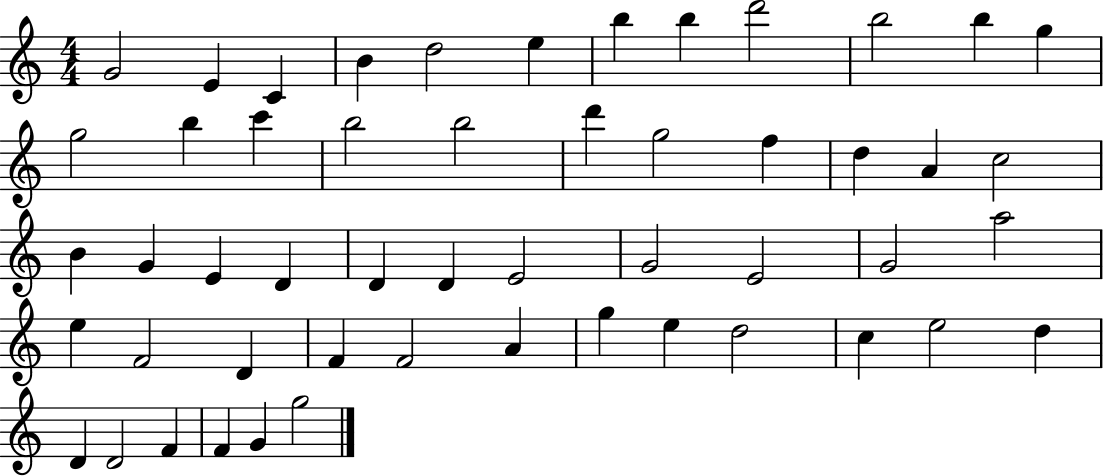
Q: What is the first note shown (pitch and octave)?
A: G4